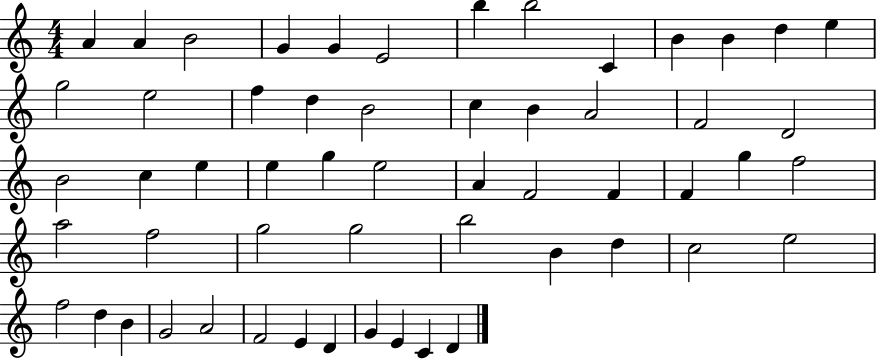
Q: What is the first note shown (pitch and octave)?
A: A4